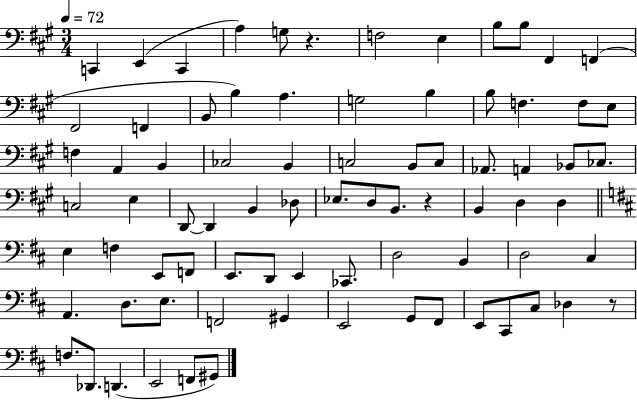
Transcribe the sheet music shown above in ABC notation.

X:1
T:
M:3/4
L:1/8
Q:1/4=72
K:A clef=bass
=C,,2 (E,,2 =C,,2 | A,2) =G, z3 | =F,4 E,2 | B, B, F,,2 (=F,,2 |
F,,4 =F,,2 | B,, B,2) A,3 | =G,4 B,2 | B, =F,3 =F, E, |
=F,2 A,,2 B,,2 | _C,4 B,,2 | =C,4 B,, =C, | _A,,3/2 =A,,2 _B,, _C,3/2 |
=C,4 E,2 | D,,- D,,2 B,,2 _D, | _E,3/2 D, B,,3/2 z2 | B,,2 D,2 D,2 ||
K:D clef=bass
E,2 =F,2 E,, =F,, | E,,3/2 D,, E,,2 _C,,3/2 | D,4 B,,2 | D,4 C,2 |
A,,3 D,3/2 E,3/2 | =F,,4 ^G,,2 | E,,4 G,, F,, | E,, C,, C, _D,2 z |
=F,3/2 _D,,3/2 (=D,,3 | E,,4 =F,, ^G,,) |]